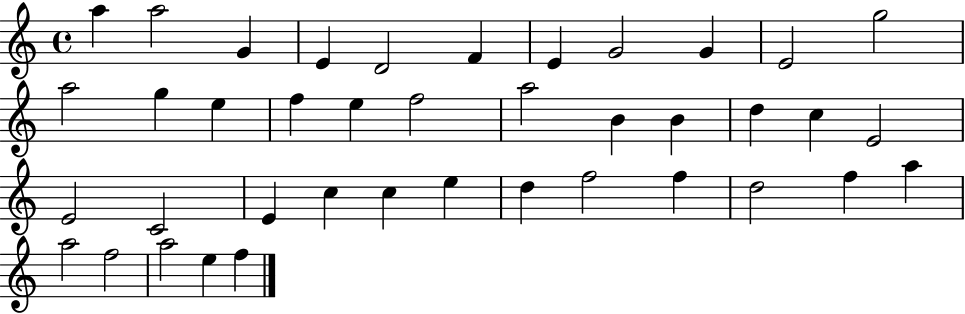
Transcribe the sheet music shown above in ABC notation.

X:1
T:
M:C
L:1/8
K:C
a2 a4 G2 | E2 D4 F2 | E2 G4 G2 | E4 g4 |
a4 g2 e2 | f2 e2 f4 | a4 B2 B2 | d2 c2 E4 |
E4 C4 | E2 c2 c2 e2 | d2 f4 f2 | d4 f2 a2 |
a4 f4 | a4 e2 f2 |]